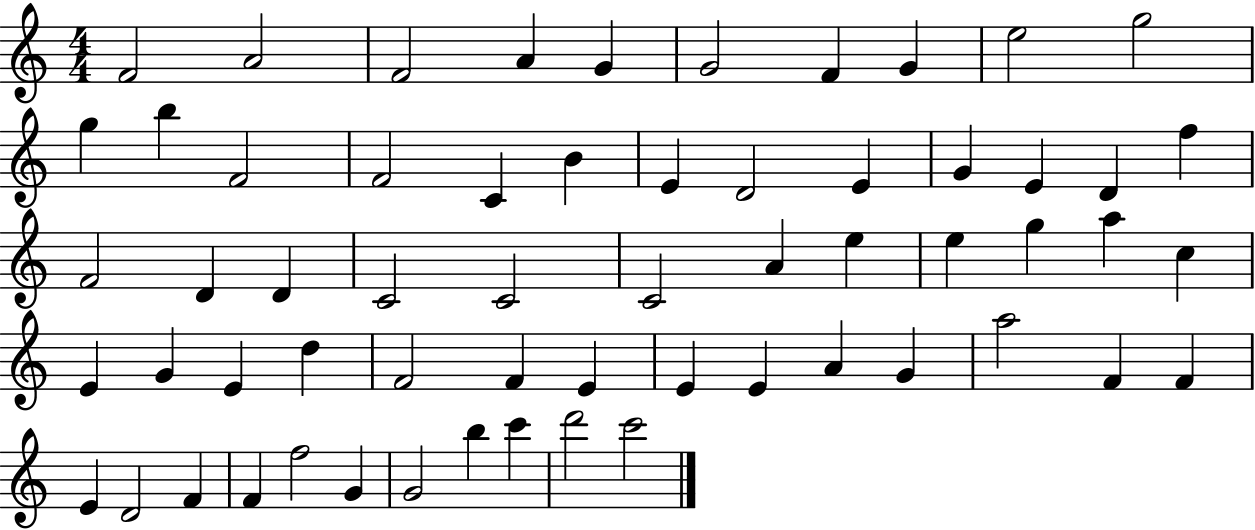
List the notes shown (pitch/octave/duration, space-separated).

F4/h A4/h F4/h A4/q G4/q G4/h F4/q G4/q E5/h G5/h G5/q B5/q F4/h F4/h C4/q B4/q E4/q D4/h E4/q G4/q E4/q D4/q F5/q F4/h D4/q D4/q C4/h C4/h C4/h A4/q E5/q E5/q G5/q A5/q C5/q E4/q G4/q E4/q D5/q F4/h F4/q E4/q E4/q E4/q A4/q G4/q A5/h F4/q F4/q E4/q D4/h F4/q F4/q F5/h G4/q G4/h B5/q C6/q D6/h C6/h